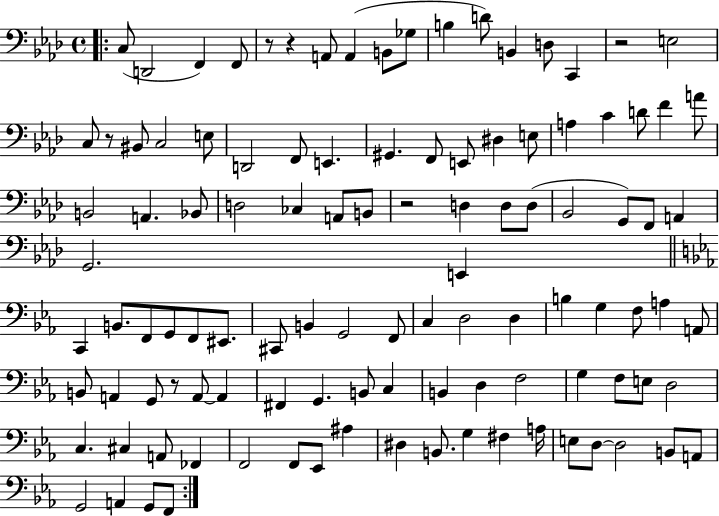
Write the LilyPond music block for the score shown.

{
  \clef bass
  \time 4/4
  \defaultTimeSignature
  \key aes \major
  \repeat volta 2 { \bar ".|:" c8( d,2 f,4) f,8 | r8 r4 a,8 a,4( b,8 ges8 | b4 d'8) b,4 d8 c,4 | r2 e2 | \break c8 r8 bis,8 c2 e8 | d,2 f,8 e,4. | gis,4. f,8 e,8 dis4 e8 | a4 c'4 d'8 f'4 a'8 | \break b,2 a,4. bes,8 | d2 ces4 a,8 b,8 | r2 d4 d8 d8( | bes,2 g,8) f,8 a,4 | \break g,2. e,4 | \bar "||" \break \key ees \major c,4 b,8. f,8 g,8 f,8 eis,8. | cis,8 b,4 g,2 f,8 | c4 d2 d4 | b4 g4 f8 a4 a,8 | \break b,8 a,4 g,8 r8 a,8~ a,4 | fis,4 g,4. b,8 c4 | b,4 d4 f2 | g4 f8 e8 d2 | \break c4. cis4 a,8 fes,4 | f,2 f,8 ees,8 ais4 | dis4 b,8. g4 fis4 a16 | e8 d8~ d2 b,8 a,8 | \break g,2 a,4 g,8 f,8 | }
}